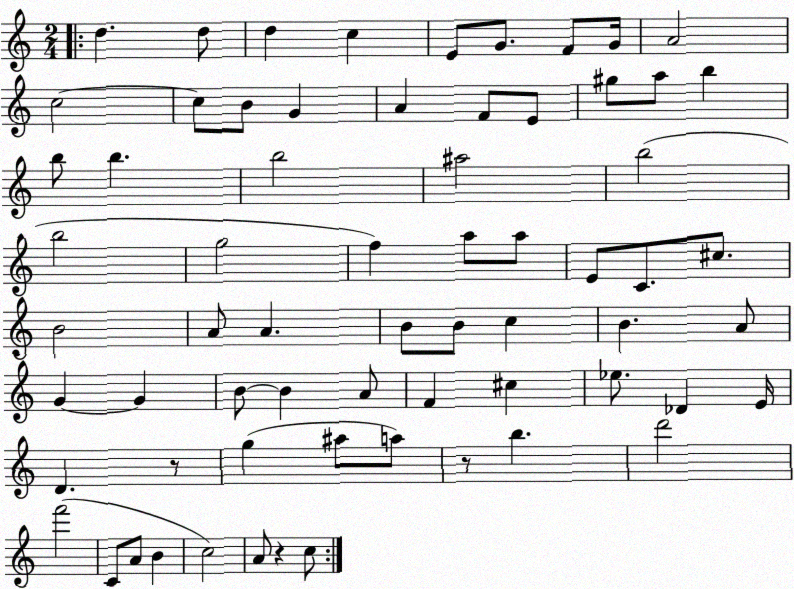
X:1
T:
M:2/4
L:1/8
K:C
|: d3 d | d2 c2 | E G3/2 F G/2 | A4 |
c4- | c B G2 | A2 F E | ^g a b2 |
b b3 | b4 | ^a4 | (b4 |
b4 | g4 | f2) a a | E C3/2 ^c3/2 |
B4 | A A3 | B B c2 | B3 A |
G2- G2 | B- B2 A | F2 ^c2 | _e3/2 _D2 =E/2 |
D3 z | (g2 ^a =a) | z b3 | d'4 |
(f'4 | C A B2 | c4) | A z2 c :|